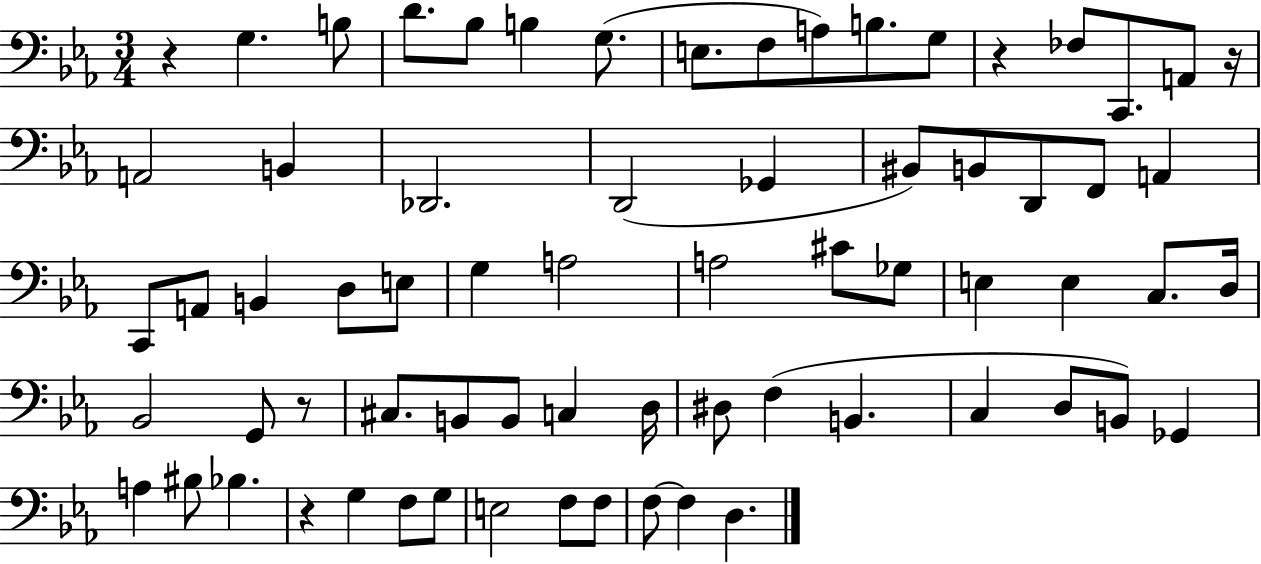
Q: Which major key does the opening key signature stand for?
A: Eb major